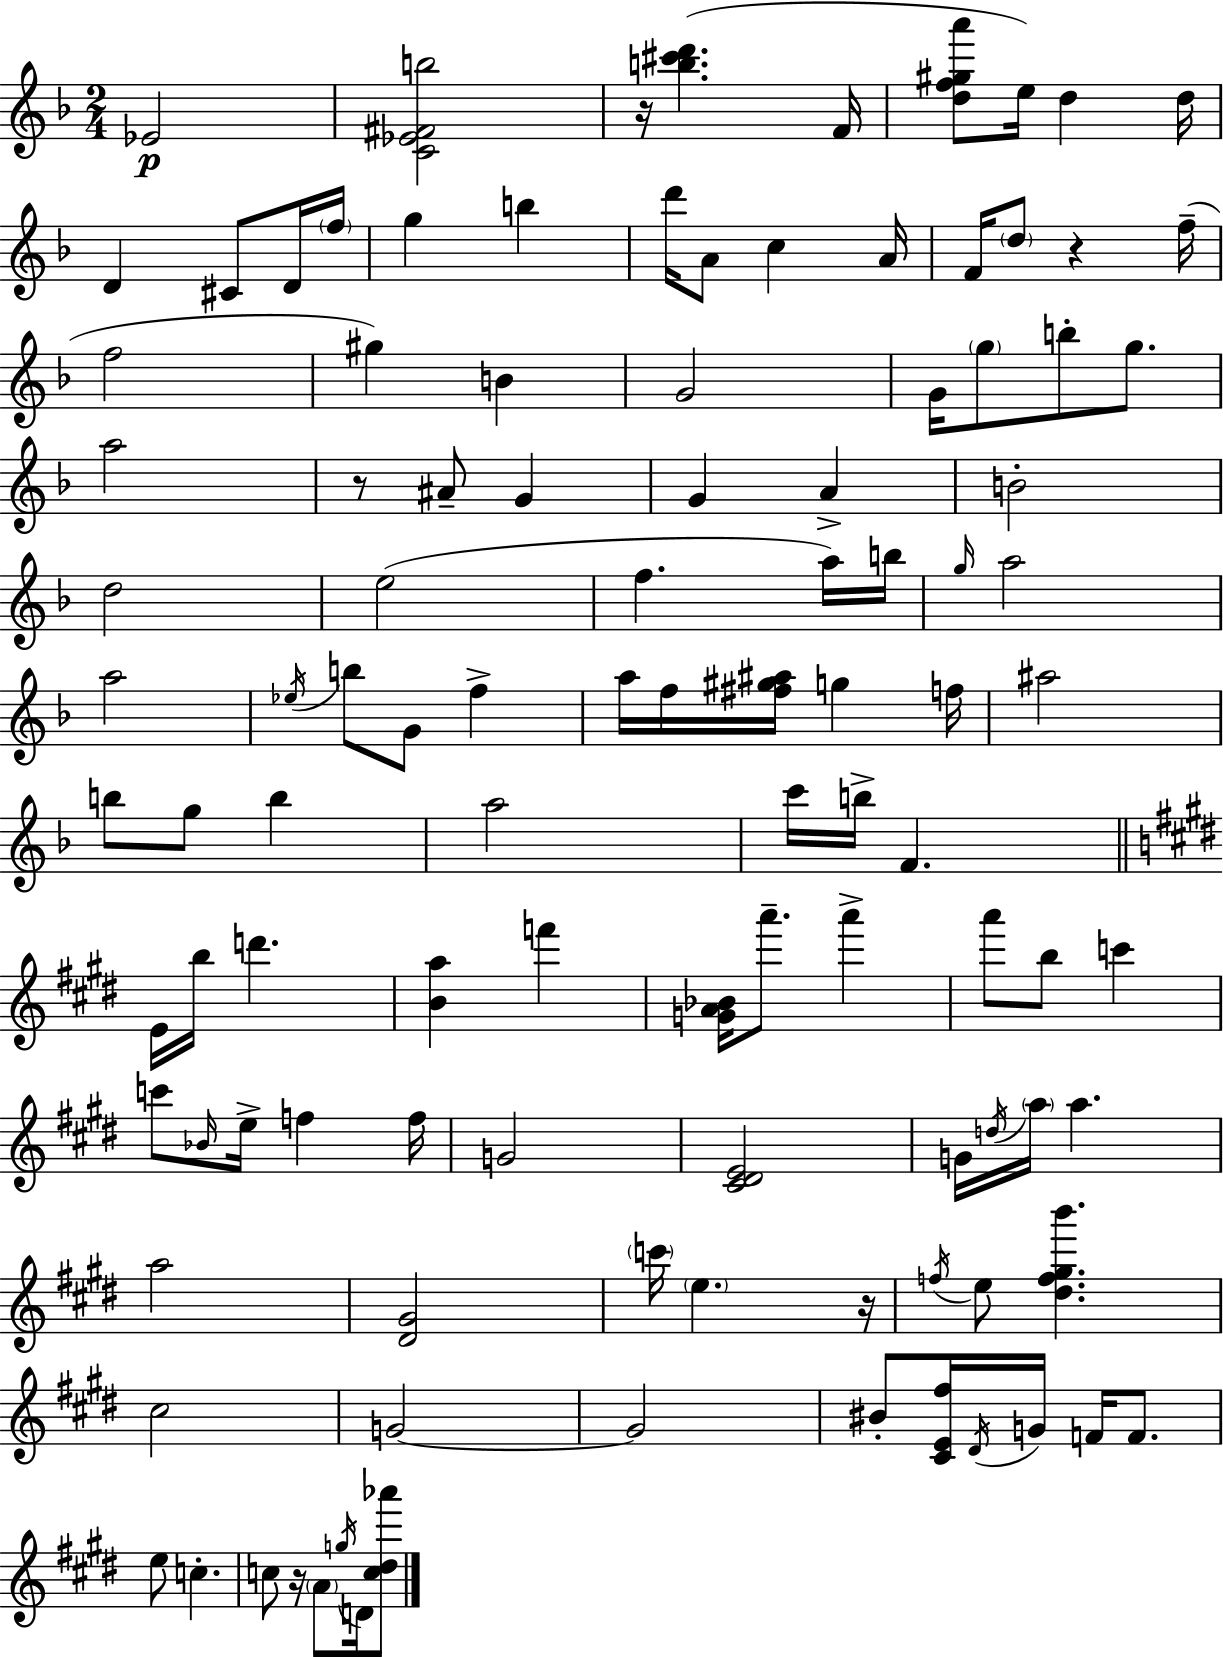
X:1
T:
M:2/4
L:1/8
K:Dm
!p!_E4 | [C_E^F=b]4 | z/2 ([=b^c'd']3 F/2 | [df^ga'] e/2) d2 d/2 |
D2 ^C D/2 f/2 | g2 =b2 | d'/2 A c2 A/2 | F/2 d z2 (!tenuto!f/2 |
f4 | ^g2) =B2 | G4 | G/2 g .=b g3/2 |
a4 | z !tenuto!^A G2 | G2 !accent!A2 | .=B4 |
d4 | (e4 | f3 a/2) =b/2 | {g/2} a4 |
a4 | {/_e/2} =b G !accent!f2 | a/2 f/2 [^f^g^a]/2 =g2 =f/2 | ^a4 |
=b g =b2 | a4 | c'/2 !accent!=b/2 F3 ||
K:E
E/2 b/2 =d'3 | [Ba]2 =f'2 | [=GA_B]/2 !tenuto!a'3/2 !accent!a'2 | a' b =c'2 |
=c' {_B/2} !accent!e/2 =f2 =f/2 | =G4 | [CDE]4 | =G/2 {/=d/2} a/2 a3 |
a4 | [DG]4 | =c'/2 e3 z/2 | {/=f/2} e [d=fgb']3 |
c4 | =G4- | =G4 | .^B [CEf]/2 {/D/2} =G/2 =F/2 =F3/2 |
e .=c3 | =c z/2 A {/=g/2} =D/2 [=c^d_a'] |]